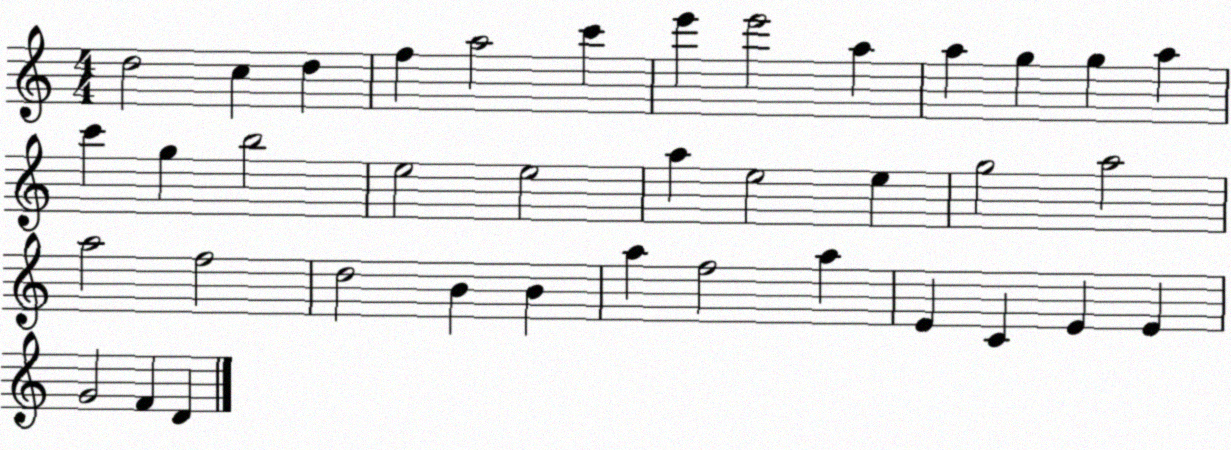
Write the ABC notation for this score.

X:1
T:
M:4/4
L:1/8
K:C
d4 c2 d2 | f2 a4 c'2 | e'2 e'4 a2 | a2 g2 g2 a2 |
c'2 g2 b4 | e4 e4 | a2 e4 e2 | g4 a4 |
a4 f4 | d4 B2 B2 | a2 f4 a2 | E2 C2 E2 E2 |
G4 F2 D2 |]